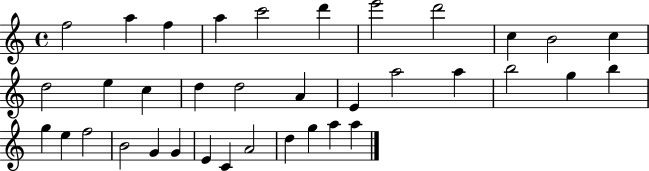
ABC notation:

X:1
T:
M:C
L:1/8
K:C
f4 a2 f2 | a2 c'4 d'2 | e'4 d'4 | c2 B4 c2 |
d4 e2 c2 | d2 d4 A2 | E2 a4 a2 | b4 g2 b2 |
g2 e2 f4 | B4 G2 G2 | E2 C2 A4 | d2 g2 a2 a2 |]